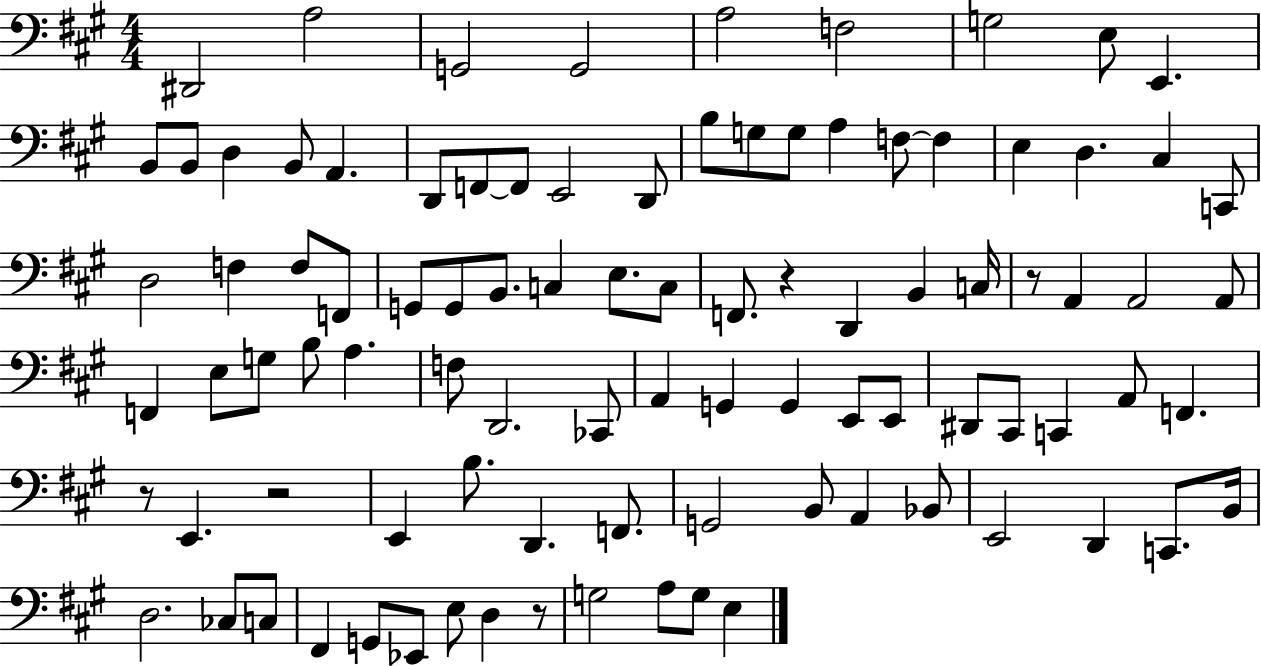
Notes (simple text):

D#2/h A3/h G2/h G2/h A3/h F3/h G3/h E3/e E2/q. B2/e B2/e D3/q B2/e A2/q. D2/e F2/e F2/e E2/h D2/e B3/e G3/e G3/e A3/q F3/e F3/q E3/q D3/q. C#3/q C2/e D3/h F3/q F3/e F2/e G2/e G2/e B2/e. C3/q E3/e. C3/e F2/e. R/q D2/q B2/q C3/s R/e A2/q A2/h A2/e F2/q E3/e G3/e B3/e A3/q. F3/e D2/h. Cb2/e A2/q G2/q G2/q E2/e E2/e D#2/e C#2/e C2/q A2/e F2/q. R/e E2/q. R/h E2/q B3/e. D2/q. F2/e. G2/h B2/e A2/q Bb2/e E2/h D2/q C2/e. B2/s D3/h. Cb3/e C3/e F#2/q G2/e Eb2/e E3/e D3/q R/e G3/h A3/e G3/e E3/q